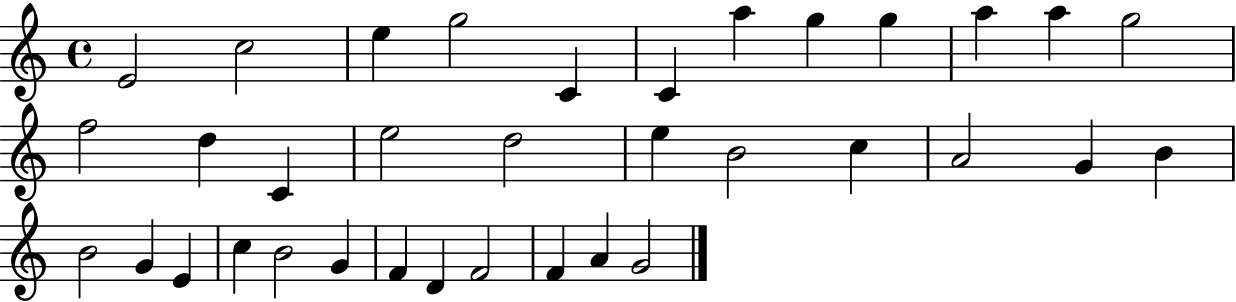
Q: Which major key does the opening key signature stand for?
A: C major